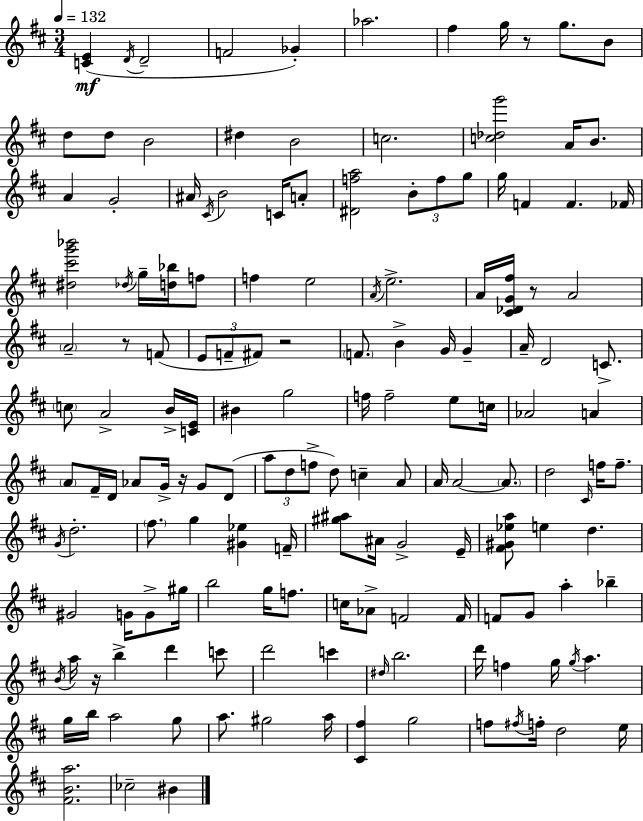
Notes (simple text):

[C4,E4]/q {D4/s} D4/h F4/h Gb4/q Ab5/h. F#5/q G5/s R/e G5/e. B4/e D5/e D5/e B4/h D#5/q B4/h C5/h. [C5,Db5,G6]/h A4/s B4/e. A4/q G4/h A#4/s {C#4/s} B4/h C4/s A4/e [D#4,F5,A5]/h 3(B4/e F5/e G5/e) G5/s F4/q F4/q. Fb4/s [D#5,C#6,G6,Bb6]/h {Db5/s} G5/s [D5,Bb5]/s F5/e F5/q E5/h {A4/s} E5/h. A4/s [C#4,Db4,G4,F#5]/s R/e A4/h A4/h R/e F4/e 3(E4/e F4/e F#4/e) R/h F4/e. B4/q G4/s G4/q A4/s D4/h C4/e. C5/e A4/h B4/s [C4,E4]/s B#4/q G5/h F5/s F5/h E5/e C5/s Ab4/h A4/q A4/e F#4/s D4/s Ab4/e G4/s R/s G4/e D4/e 3(A5/e D5/e F5/e) D5/e C5/q A4/e A4/s A4/h A4/e. D5/h {C#4/s} F5/s F5/e. {G4/s} D5/h. F#5/e. G5/q [G#4,Eb5]/q F4/s [G#5,A#5]/e A#4/s G4/h E4/s [F#4,G#4,Eb5,A5]/e E5/q D5/q. G#4/h G4/s G4/e G#5/s B5/h G5/s F5/e. C5/s Ab4/e F4/h F4/s F4/e G4/e A5/q Bb5/q {B4/s} A5/s R/s B5/q D6/q C6/e D6/h C6/q {D#5/s} B5/h. D6/s F5/q G5/s {G5/s} A5/q. G5/s B5/s A5/h G5/e A5/e. G#5/h A5/s [C#4,F#5]/q G5/h F5/e {F#5/s} F5/s D5/h E5/s [F#4,B4,A5]/h. Cb5/h B#4/q